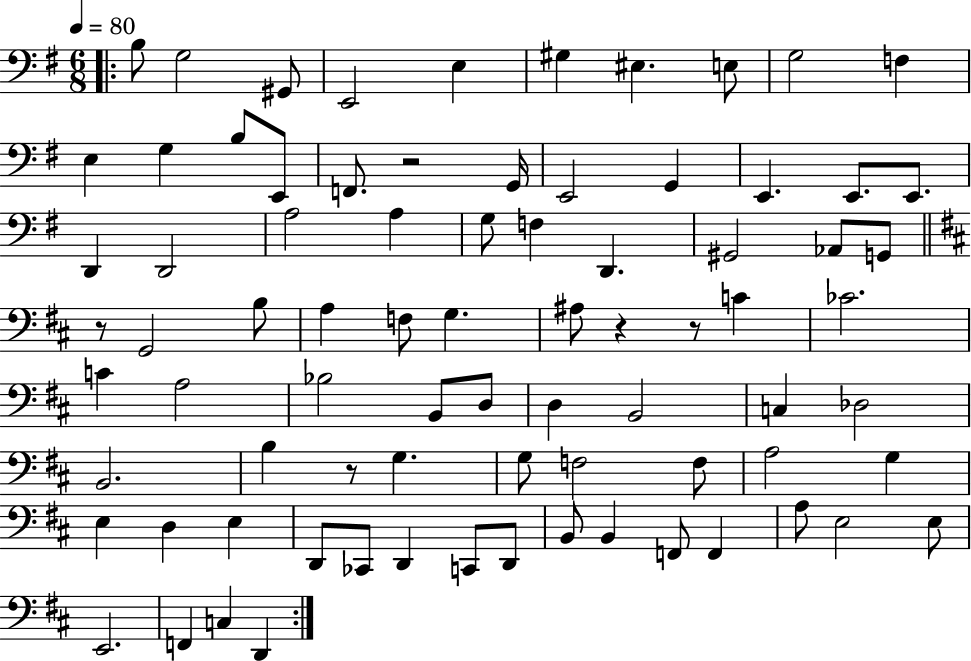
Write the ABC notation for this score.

X:1
T:
M:6/8
L:1/8
Q:1/4=80
K:G clef=bass
|: B, G,4 ^G,, | E,,4 E,2 | ^G,2 ^E,3 =E, | G,4 =F,2 |
E,2 G,2 B, E,, | =F,,3/2 z4 G,,/2 | E,,4 G,,2 | E,,3 E,,3/2 E,,3/2 |
D,,2 D,,4 | A,4 A,2 | G, =F,2 D,,3 | ^G,,4 _A,, =G,, ||
K:Bm clef=bass
z G,,4 B, | A,2 =F, G,3 | ^A, z2 z =C2 | _C6 |
=C2 A,4 | _B,4 =B,, D, | D,2 B,,4 | =C,2 _D,4 |
B,,6 | B,2 z G,3 | G, =F,4 =F, | A,4 G,2 |
E,2 D,2 E,2 | D,, _C,, D,,2 =C,, D,, | B,, B,,2 =F,, =F,,2 | A, E,4 E, |
E,,6 | =F,,2 =C,2 D,,2 :|